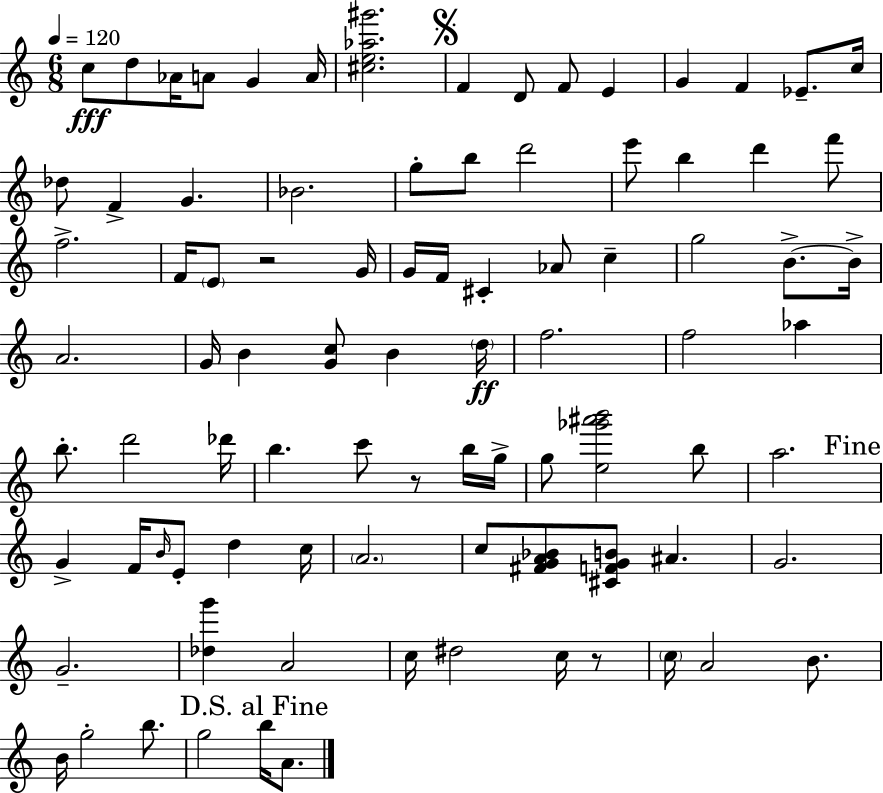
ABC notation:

X:1
T:
M:6/8
L:1/8
Q:1/4=120
K:Am
!fff!c d _A/2 =A G2 =A/2 | [^ce_a^g']6 !segno!| F2 D F E2 | G2 F2 !tenuto!_E3/2 c/2 |
_d !accent!F2 G3 | _B6 | .g b d'4 | e' b2 d'2 f' |
!accent!f6 | F/2 E z4 G/2 | G/2 F/2 .^C2 _A !tenuto!=c2 | g4 !accent!B3/2- !accent!B/2 |
A6 | G/2 B2 [Gc] B2 !ff!d/2 | f6 | f4 _a2 |
.b3/2 d'4 _d'/2 | b3 c' z b/2 !accent!g/2 | g [e_g'^a'b']4 b | a6 "^Fine"|
!accent!G2 F/2 {B/2} .E d2 c/2 | A6 | c [^FGA_B] [^C=FG=B] ^A3 | G6 |
!tenuto!G6 | [_dg']2 A4 | c/2 ^d4 c/2 z | c/2 A4 B3/2 |
B/2 .g4 b3/2 | g4 b/2 A3/2 "^D.S. al Fine"|]